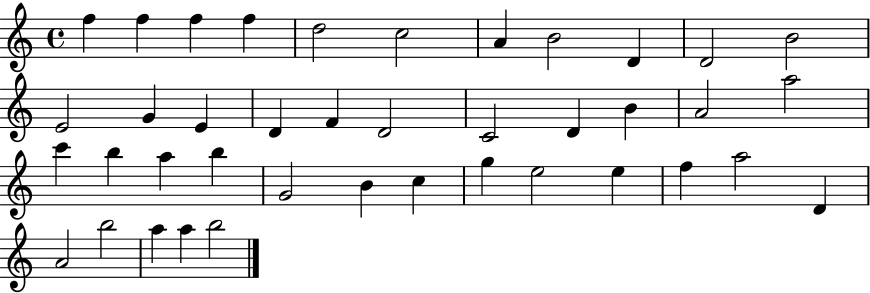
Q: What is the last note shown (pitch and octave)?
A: B5